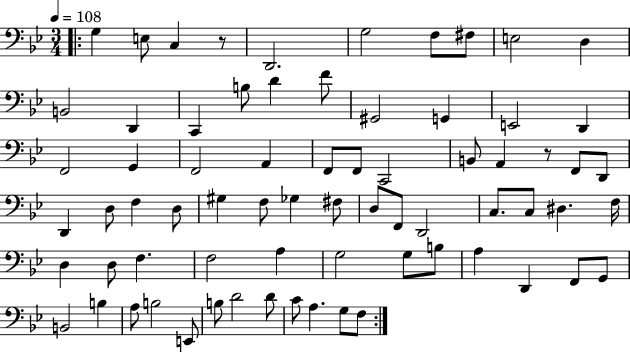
{
  \clef bass
  \numericTimeSignature
  \time 3/4
  \key bes \major
  \tempo 4 = 108
  \repeat volta 2 { \bar ".|:" g4 e8 c4 r8 | d,2. | g2 f8 fis8 | e2 d4 | \break b,2 d,4 | c,4 b8 d'4 f'8 | gis,2 g,4 | e,2 d,4 | \break f,2 g,4 | f,2 a,4 | f,8 f,8 c,2 | b,8 a,4 r8 f,8 d,8 | \break d,4 d8 f4 d8 | gis4 f8 ges4 fis8 | d8 f,8 d,2 | c8. c8 dis4. f16 | \break d4 d8 f4. | f2 a4 | g2 g8 b8 | a4 d,4 f,8 g,8 | \break b,2 b4 | a8 b2 e,8 | b8 d'2 d'8 | c'8 a4. g8 f8 | \break }
}